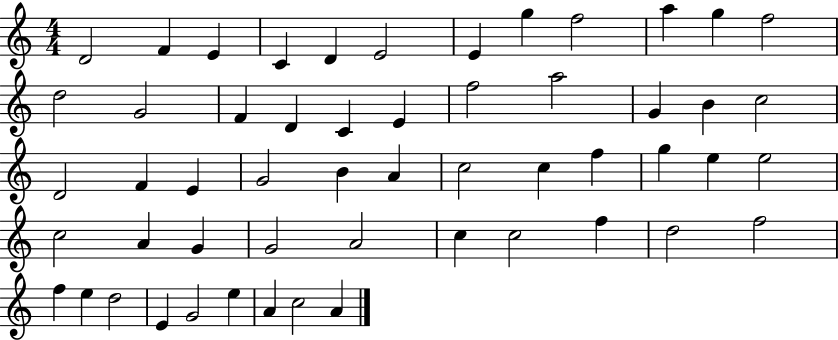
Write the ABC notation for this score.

X:1
T:
M:4/4
L:1/8
K:C
D4 F2 E2 | C2 D2 E4 | E2 g2 f4 | a2 g2 f4 |
d4 G4 | F2 D2 C2 E2 | f4 a4 | G2 B2 c4 |
D4 F2 E2 | G4 B2 A2 | c4 c2 f2 | g2 e2 e4 |
c4 A2 G2 | G4 A4 | c2 c4 f2 | d4 f4 |
f2 e2 d4 | E2 G4 e2 | A2 c4 A2 |]